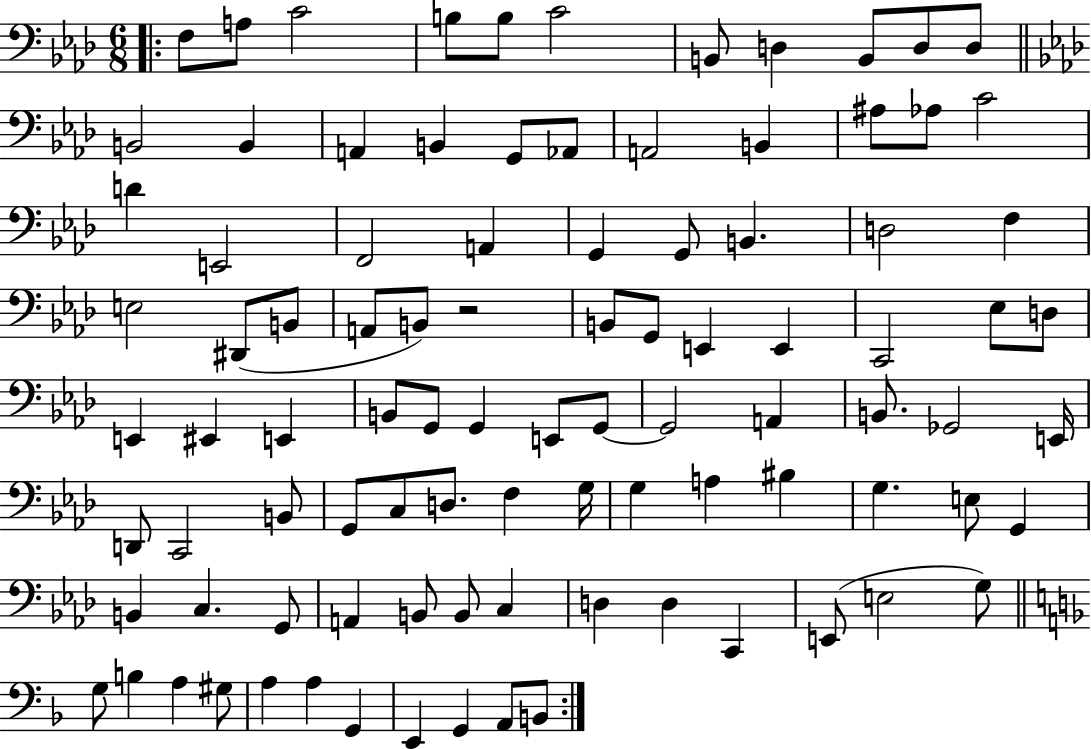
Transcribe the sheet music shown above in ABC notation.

X:1
T:
M:6/8
L:1/8
K:Ab clef=bass
|: F, =A, C4 | =B, =B, C4 | =B,, =D,2 =B,, =D, =D, ||
K:Ab clef=bass
=B,,4 =B,,2 | =A,,2 =B,,2 G,, _A,, | =A,,4 =B,,2 | ^A, _A, C4 |
=D2 =E,,4 | F,,4 =A,,2 | G,,2 G,, =B,,3 | =D,4 F,2 |
=E,4 (^D,, =B,, | =A,, =B,,) z4 | =B,, G,, =E,,2 =E,,2 | C,,4 E, =D, |
=E,,2 ^E,,2 =E,,2 | =B,, G,, G,,2 =E,, G,,- | G,,4 =A,,2 | =B,,3/2 _G,,4 =E,,/2 |
=D,, C,,4 =B,, | G,, C, =D,3/2 F,2 G,/2 | G,2 =A,2 ^B,2 | G,3 =E, G,,2 |
=B,,2 C,3 G,, | =A,,2 =B,, =B,, C,2 | =D,2 =D,2 C,,2 | (=E,, =E,4 G,) ||
K:Dm clef=bass
G, =B,2 A,2 ^G, | A,2 A,2 G,,2 | E,,2 G,,2 A,, =B,, :|